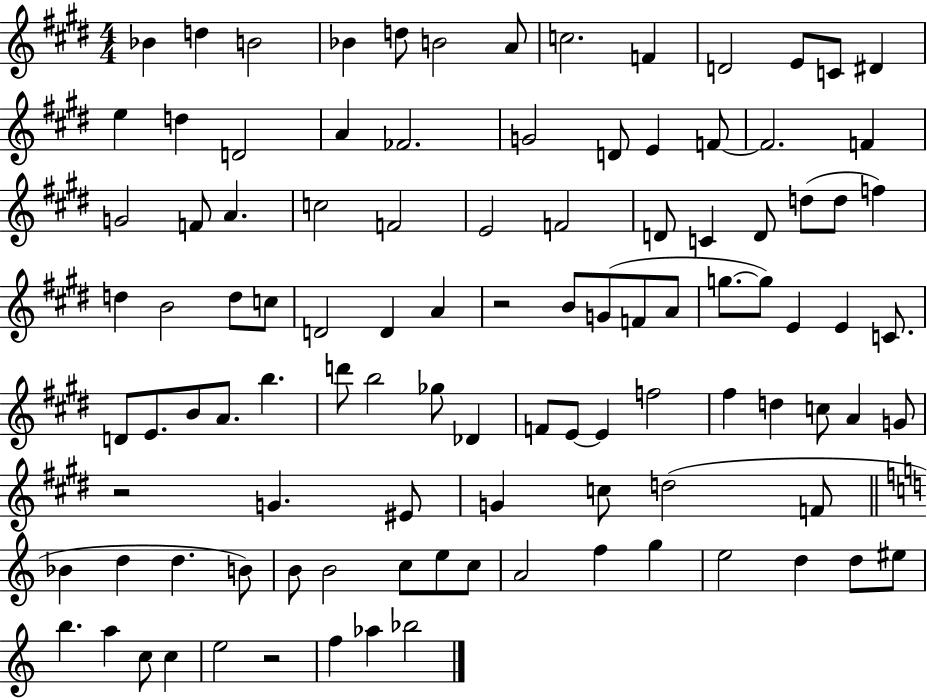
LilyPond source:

{
  \clef treble
  \numericTimeSignature
  \time 4/4
  \key e \major
  bes'4 d''4 b'2 | bes'4 d''8 b'2 a'8 | c''2. f'4 | d'2 e'8 c'8 dis'4 | \break e''4 d''4 d'2 | a'4 fes'2. | g'2 d'8 e'4 f'8~ | f'2. f'4 | \break g'2 f'8 a'4. | c''2 f'2 | e'2 f'2 | d'8 c'4 d'8 d''8( d''8 f''4) | \break d''4 b'2 d''8 c''8 | d'2 d'4 a'4 | r2 b'8 g'8( f'8 a'8 | g''8.~ g''8) e'4 e'4 c'8. | \break d'8 e'8. b'8 a'8. b''4. | d'''8 b''2 ges''8 des'4 | f'8 e'8~ e'4 f''2 | fis''4 d''4 c''8 a'4 g'8 | \break r2 g'4. eis'8 | g'4 c''8 d''2( f'8 | \bar "||" \break \key c \major bes'4 d''4 d''4. b'8) | b'8 b'2 c''8 e''8 c''8 | a'2 f''4 g''4 | e''2 d''4 d''8 eis''8 | \break b''4. a''4 c''8 c''4 | e''2 r2 | f''4 aes''4 bes''2 | \bar "|."
}